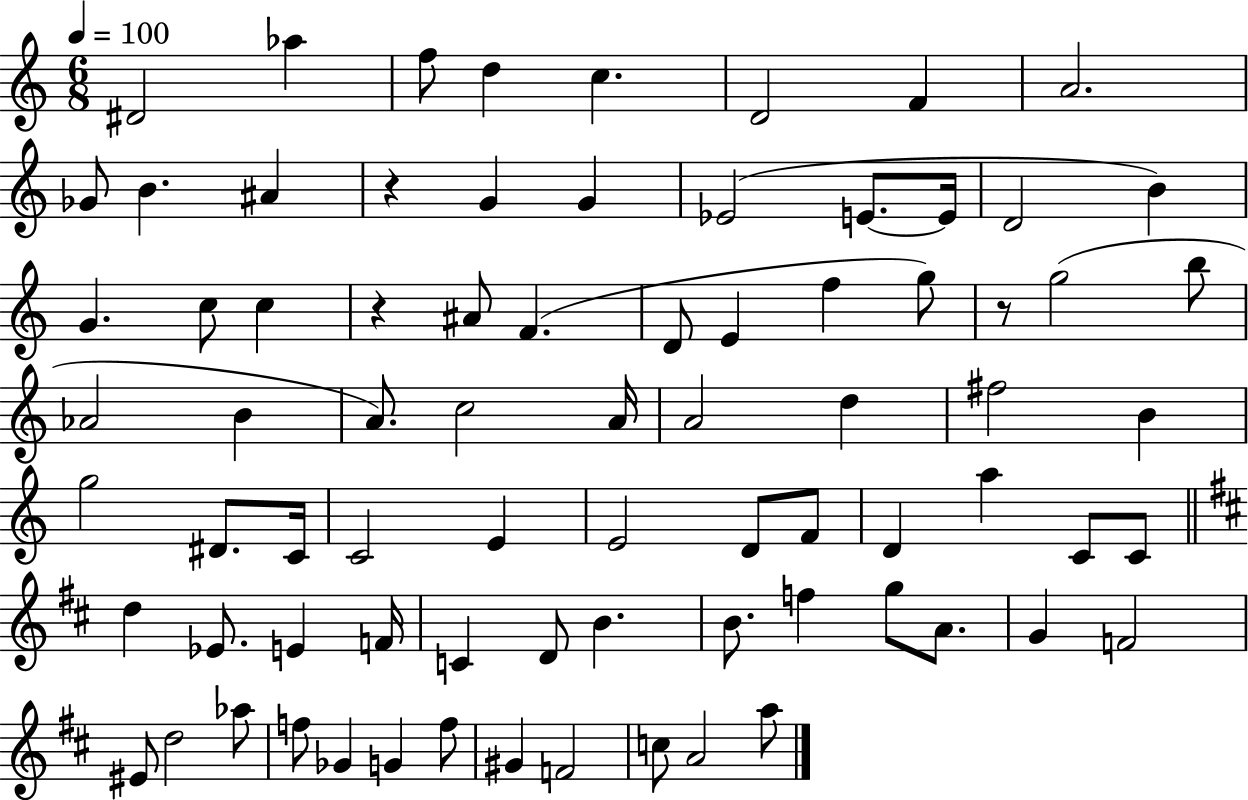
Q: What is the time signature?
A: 6/8